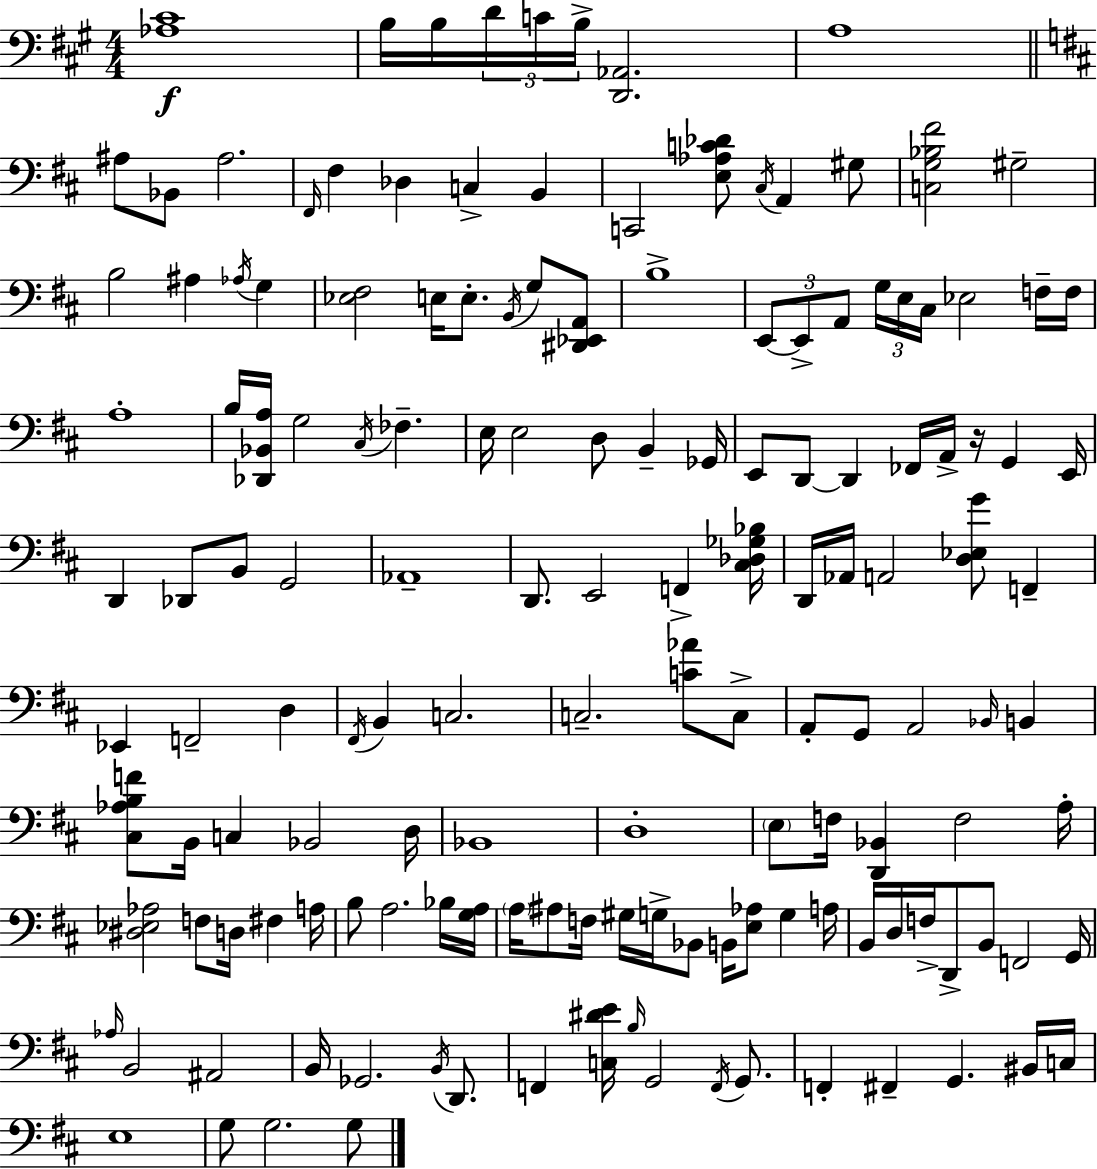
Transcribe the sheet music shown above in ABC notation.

X:1
T:
M:4/4
L:1/8
K:A clef=bass
!f![_A,C]8 | B,/2 B,/2 (3D/2 =C/2 !accent!B,/2 [D,,_A,,]6 | A,8 ||
K:D clef=bass
^A, _B,, ^A,6 | {F,,/2} F,2 _D,2 !accent!=C,2 B,,2 | =C,,4 [E,_A,=C_D] {/^C,/2} =A,,2 ^G, | [=C,G,_B,F]4 !tenuto!^G,4 |
B,4 ^A,2 {/_A,/2} G,2 | [_E,F,]4 =E,/2 .=E,3/2 {/B,,/2} G, [^D,,_E,,A,,] | !accent!B,8 | (3E,,- !accent!E,, A,, (3G,/2 E,/2 C,/2 _E,4 !tenuto!=F,/2 =F,/2 |
.A,8 | B,/2 [_D,,_B,,A,]/2 G,4 {/C,/2} !tenuto!_F,3 | E,/2 E,4 D, !tenuto!B,,2 _G,,/2 | E,, D,,- D,,2 _F,,/2 !accent!A,,/2 z/2 G,,2 E,,/2 |
D,,2 _D,, B,, G,,4 | !tenuto!_A,,8 | D,,3/2 E,,4 !accent!=F,,2 [C,_D,_G,_B,]/2 | D,,/2 _A,,/2 =A,,4 [D,_E,G] !tenuto!=F,,2 |
_E,,2 !tenuto!=F,,4 D,2 | {/F,,/2} B,,2 =C,6 | !tenuto!=C,6 [=C_A] !accent!=C, | .A,, G,, A,,4 {_B,,/2} =B,,2 |
[C,_A,B,=F] B,,/2 =C,2 _B,,4 D,/2 | _B,,8 | .D,8 | E, =F,/2 [D,,_B,,]2 =F,4 .A,/2 |
[^D,_E,_A,]4 =F, =D,/2 ^F,2 =A,/2 | B, A,6 _B,/2 [G,A,]/2 | A,/2 ^A, =F,/2 ^G,/2 !accent!=G,/2 _B,, =B,,/2 [E,_A,] =G,2 =A,/2 | B,,/2 D,/2 !accent!=F,/2 !accent!D,, B,, =F,,4 G,,/2 |
{_A,/2} B,,4 ^A,,4 | B,,/2 _G,,6 {/B,,/2} D,,3/2 | =F,,2 [=C,^DE]/2 {B,/2} G,,4 {/=F,,/2} G,,3/2 | .=F,,2 !tenuto!^F,,2 G,,3 ^B,,/2 =C,/2 |
E,8 | G, G,6 G, |]